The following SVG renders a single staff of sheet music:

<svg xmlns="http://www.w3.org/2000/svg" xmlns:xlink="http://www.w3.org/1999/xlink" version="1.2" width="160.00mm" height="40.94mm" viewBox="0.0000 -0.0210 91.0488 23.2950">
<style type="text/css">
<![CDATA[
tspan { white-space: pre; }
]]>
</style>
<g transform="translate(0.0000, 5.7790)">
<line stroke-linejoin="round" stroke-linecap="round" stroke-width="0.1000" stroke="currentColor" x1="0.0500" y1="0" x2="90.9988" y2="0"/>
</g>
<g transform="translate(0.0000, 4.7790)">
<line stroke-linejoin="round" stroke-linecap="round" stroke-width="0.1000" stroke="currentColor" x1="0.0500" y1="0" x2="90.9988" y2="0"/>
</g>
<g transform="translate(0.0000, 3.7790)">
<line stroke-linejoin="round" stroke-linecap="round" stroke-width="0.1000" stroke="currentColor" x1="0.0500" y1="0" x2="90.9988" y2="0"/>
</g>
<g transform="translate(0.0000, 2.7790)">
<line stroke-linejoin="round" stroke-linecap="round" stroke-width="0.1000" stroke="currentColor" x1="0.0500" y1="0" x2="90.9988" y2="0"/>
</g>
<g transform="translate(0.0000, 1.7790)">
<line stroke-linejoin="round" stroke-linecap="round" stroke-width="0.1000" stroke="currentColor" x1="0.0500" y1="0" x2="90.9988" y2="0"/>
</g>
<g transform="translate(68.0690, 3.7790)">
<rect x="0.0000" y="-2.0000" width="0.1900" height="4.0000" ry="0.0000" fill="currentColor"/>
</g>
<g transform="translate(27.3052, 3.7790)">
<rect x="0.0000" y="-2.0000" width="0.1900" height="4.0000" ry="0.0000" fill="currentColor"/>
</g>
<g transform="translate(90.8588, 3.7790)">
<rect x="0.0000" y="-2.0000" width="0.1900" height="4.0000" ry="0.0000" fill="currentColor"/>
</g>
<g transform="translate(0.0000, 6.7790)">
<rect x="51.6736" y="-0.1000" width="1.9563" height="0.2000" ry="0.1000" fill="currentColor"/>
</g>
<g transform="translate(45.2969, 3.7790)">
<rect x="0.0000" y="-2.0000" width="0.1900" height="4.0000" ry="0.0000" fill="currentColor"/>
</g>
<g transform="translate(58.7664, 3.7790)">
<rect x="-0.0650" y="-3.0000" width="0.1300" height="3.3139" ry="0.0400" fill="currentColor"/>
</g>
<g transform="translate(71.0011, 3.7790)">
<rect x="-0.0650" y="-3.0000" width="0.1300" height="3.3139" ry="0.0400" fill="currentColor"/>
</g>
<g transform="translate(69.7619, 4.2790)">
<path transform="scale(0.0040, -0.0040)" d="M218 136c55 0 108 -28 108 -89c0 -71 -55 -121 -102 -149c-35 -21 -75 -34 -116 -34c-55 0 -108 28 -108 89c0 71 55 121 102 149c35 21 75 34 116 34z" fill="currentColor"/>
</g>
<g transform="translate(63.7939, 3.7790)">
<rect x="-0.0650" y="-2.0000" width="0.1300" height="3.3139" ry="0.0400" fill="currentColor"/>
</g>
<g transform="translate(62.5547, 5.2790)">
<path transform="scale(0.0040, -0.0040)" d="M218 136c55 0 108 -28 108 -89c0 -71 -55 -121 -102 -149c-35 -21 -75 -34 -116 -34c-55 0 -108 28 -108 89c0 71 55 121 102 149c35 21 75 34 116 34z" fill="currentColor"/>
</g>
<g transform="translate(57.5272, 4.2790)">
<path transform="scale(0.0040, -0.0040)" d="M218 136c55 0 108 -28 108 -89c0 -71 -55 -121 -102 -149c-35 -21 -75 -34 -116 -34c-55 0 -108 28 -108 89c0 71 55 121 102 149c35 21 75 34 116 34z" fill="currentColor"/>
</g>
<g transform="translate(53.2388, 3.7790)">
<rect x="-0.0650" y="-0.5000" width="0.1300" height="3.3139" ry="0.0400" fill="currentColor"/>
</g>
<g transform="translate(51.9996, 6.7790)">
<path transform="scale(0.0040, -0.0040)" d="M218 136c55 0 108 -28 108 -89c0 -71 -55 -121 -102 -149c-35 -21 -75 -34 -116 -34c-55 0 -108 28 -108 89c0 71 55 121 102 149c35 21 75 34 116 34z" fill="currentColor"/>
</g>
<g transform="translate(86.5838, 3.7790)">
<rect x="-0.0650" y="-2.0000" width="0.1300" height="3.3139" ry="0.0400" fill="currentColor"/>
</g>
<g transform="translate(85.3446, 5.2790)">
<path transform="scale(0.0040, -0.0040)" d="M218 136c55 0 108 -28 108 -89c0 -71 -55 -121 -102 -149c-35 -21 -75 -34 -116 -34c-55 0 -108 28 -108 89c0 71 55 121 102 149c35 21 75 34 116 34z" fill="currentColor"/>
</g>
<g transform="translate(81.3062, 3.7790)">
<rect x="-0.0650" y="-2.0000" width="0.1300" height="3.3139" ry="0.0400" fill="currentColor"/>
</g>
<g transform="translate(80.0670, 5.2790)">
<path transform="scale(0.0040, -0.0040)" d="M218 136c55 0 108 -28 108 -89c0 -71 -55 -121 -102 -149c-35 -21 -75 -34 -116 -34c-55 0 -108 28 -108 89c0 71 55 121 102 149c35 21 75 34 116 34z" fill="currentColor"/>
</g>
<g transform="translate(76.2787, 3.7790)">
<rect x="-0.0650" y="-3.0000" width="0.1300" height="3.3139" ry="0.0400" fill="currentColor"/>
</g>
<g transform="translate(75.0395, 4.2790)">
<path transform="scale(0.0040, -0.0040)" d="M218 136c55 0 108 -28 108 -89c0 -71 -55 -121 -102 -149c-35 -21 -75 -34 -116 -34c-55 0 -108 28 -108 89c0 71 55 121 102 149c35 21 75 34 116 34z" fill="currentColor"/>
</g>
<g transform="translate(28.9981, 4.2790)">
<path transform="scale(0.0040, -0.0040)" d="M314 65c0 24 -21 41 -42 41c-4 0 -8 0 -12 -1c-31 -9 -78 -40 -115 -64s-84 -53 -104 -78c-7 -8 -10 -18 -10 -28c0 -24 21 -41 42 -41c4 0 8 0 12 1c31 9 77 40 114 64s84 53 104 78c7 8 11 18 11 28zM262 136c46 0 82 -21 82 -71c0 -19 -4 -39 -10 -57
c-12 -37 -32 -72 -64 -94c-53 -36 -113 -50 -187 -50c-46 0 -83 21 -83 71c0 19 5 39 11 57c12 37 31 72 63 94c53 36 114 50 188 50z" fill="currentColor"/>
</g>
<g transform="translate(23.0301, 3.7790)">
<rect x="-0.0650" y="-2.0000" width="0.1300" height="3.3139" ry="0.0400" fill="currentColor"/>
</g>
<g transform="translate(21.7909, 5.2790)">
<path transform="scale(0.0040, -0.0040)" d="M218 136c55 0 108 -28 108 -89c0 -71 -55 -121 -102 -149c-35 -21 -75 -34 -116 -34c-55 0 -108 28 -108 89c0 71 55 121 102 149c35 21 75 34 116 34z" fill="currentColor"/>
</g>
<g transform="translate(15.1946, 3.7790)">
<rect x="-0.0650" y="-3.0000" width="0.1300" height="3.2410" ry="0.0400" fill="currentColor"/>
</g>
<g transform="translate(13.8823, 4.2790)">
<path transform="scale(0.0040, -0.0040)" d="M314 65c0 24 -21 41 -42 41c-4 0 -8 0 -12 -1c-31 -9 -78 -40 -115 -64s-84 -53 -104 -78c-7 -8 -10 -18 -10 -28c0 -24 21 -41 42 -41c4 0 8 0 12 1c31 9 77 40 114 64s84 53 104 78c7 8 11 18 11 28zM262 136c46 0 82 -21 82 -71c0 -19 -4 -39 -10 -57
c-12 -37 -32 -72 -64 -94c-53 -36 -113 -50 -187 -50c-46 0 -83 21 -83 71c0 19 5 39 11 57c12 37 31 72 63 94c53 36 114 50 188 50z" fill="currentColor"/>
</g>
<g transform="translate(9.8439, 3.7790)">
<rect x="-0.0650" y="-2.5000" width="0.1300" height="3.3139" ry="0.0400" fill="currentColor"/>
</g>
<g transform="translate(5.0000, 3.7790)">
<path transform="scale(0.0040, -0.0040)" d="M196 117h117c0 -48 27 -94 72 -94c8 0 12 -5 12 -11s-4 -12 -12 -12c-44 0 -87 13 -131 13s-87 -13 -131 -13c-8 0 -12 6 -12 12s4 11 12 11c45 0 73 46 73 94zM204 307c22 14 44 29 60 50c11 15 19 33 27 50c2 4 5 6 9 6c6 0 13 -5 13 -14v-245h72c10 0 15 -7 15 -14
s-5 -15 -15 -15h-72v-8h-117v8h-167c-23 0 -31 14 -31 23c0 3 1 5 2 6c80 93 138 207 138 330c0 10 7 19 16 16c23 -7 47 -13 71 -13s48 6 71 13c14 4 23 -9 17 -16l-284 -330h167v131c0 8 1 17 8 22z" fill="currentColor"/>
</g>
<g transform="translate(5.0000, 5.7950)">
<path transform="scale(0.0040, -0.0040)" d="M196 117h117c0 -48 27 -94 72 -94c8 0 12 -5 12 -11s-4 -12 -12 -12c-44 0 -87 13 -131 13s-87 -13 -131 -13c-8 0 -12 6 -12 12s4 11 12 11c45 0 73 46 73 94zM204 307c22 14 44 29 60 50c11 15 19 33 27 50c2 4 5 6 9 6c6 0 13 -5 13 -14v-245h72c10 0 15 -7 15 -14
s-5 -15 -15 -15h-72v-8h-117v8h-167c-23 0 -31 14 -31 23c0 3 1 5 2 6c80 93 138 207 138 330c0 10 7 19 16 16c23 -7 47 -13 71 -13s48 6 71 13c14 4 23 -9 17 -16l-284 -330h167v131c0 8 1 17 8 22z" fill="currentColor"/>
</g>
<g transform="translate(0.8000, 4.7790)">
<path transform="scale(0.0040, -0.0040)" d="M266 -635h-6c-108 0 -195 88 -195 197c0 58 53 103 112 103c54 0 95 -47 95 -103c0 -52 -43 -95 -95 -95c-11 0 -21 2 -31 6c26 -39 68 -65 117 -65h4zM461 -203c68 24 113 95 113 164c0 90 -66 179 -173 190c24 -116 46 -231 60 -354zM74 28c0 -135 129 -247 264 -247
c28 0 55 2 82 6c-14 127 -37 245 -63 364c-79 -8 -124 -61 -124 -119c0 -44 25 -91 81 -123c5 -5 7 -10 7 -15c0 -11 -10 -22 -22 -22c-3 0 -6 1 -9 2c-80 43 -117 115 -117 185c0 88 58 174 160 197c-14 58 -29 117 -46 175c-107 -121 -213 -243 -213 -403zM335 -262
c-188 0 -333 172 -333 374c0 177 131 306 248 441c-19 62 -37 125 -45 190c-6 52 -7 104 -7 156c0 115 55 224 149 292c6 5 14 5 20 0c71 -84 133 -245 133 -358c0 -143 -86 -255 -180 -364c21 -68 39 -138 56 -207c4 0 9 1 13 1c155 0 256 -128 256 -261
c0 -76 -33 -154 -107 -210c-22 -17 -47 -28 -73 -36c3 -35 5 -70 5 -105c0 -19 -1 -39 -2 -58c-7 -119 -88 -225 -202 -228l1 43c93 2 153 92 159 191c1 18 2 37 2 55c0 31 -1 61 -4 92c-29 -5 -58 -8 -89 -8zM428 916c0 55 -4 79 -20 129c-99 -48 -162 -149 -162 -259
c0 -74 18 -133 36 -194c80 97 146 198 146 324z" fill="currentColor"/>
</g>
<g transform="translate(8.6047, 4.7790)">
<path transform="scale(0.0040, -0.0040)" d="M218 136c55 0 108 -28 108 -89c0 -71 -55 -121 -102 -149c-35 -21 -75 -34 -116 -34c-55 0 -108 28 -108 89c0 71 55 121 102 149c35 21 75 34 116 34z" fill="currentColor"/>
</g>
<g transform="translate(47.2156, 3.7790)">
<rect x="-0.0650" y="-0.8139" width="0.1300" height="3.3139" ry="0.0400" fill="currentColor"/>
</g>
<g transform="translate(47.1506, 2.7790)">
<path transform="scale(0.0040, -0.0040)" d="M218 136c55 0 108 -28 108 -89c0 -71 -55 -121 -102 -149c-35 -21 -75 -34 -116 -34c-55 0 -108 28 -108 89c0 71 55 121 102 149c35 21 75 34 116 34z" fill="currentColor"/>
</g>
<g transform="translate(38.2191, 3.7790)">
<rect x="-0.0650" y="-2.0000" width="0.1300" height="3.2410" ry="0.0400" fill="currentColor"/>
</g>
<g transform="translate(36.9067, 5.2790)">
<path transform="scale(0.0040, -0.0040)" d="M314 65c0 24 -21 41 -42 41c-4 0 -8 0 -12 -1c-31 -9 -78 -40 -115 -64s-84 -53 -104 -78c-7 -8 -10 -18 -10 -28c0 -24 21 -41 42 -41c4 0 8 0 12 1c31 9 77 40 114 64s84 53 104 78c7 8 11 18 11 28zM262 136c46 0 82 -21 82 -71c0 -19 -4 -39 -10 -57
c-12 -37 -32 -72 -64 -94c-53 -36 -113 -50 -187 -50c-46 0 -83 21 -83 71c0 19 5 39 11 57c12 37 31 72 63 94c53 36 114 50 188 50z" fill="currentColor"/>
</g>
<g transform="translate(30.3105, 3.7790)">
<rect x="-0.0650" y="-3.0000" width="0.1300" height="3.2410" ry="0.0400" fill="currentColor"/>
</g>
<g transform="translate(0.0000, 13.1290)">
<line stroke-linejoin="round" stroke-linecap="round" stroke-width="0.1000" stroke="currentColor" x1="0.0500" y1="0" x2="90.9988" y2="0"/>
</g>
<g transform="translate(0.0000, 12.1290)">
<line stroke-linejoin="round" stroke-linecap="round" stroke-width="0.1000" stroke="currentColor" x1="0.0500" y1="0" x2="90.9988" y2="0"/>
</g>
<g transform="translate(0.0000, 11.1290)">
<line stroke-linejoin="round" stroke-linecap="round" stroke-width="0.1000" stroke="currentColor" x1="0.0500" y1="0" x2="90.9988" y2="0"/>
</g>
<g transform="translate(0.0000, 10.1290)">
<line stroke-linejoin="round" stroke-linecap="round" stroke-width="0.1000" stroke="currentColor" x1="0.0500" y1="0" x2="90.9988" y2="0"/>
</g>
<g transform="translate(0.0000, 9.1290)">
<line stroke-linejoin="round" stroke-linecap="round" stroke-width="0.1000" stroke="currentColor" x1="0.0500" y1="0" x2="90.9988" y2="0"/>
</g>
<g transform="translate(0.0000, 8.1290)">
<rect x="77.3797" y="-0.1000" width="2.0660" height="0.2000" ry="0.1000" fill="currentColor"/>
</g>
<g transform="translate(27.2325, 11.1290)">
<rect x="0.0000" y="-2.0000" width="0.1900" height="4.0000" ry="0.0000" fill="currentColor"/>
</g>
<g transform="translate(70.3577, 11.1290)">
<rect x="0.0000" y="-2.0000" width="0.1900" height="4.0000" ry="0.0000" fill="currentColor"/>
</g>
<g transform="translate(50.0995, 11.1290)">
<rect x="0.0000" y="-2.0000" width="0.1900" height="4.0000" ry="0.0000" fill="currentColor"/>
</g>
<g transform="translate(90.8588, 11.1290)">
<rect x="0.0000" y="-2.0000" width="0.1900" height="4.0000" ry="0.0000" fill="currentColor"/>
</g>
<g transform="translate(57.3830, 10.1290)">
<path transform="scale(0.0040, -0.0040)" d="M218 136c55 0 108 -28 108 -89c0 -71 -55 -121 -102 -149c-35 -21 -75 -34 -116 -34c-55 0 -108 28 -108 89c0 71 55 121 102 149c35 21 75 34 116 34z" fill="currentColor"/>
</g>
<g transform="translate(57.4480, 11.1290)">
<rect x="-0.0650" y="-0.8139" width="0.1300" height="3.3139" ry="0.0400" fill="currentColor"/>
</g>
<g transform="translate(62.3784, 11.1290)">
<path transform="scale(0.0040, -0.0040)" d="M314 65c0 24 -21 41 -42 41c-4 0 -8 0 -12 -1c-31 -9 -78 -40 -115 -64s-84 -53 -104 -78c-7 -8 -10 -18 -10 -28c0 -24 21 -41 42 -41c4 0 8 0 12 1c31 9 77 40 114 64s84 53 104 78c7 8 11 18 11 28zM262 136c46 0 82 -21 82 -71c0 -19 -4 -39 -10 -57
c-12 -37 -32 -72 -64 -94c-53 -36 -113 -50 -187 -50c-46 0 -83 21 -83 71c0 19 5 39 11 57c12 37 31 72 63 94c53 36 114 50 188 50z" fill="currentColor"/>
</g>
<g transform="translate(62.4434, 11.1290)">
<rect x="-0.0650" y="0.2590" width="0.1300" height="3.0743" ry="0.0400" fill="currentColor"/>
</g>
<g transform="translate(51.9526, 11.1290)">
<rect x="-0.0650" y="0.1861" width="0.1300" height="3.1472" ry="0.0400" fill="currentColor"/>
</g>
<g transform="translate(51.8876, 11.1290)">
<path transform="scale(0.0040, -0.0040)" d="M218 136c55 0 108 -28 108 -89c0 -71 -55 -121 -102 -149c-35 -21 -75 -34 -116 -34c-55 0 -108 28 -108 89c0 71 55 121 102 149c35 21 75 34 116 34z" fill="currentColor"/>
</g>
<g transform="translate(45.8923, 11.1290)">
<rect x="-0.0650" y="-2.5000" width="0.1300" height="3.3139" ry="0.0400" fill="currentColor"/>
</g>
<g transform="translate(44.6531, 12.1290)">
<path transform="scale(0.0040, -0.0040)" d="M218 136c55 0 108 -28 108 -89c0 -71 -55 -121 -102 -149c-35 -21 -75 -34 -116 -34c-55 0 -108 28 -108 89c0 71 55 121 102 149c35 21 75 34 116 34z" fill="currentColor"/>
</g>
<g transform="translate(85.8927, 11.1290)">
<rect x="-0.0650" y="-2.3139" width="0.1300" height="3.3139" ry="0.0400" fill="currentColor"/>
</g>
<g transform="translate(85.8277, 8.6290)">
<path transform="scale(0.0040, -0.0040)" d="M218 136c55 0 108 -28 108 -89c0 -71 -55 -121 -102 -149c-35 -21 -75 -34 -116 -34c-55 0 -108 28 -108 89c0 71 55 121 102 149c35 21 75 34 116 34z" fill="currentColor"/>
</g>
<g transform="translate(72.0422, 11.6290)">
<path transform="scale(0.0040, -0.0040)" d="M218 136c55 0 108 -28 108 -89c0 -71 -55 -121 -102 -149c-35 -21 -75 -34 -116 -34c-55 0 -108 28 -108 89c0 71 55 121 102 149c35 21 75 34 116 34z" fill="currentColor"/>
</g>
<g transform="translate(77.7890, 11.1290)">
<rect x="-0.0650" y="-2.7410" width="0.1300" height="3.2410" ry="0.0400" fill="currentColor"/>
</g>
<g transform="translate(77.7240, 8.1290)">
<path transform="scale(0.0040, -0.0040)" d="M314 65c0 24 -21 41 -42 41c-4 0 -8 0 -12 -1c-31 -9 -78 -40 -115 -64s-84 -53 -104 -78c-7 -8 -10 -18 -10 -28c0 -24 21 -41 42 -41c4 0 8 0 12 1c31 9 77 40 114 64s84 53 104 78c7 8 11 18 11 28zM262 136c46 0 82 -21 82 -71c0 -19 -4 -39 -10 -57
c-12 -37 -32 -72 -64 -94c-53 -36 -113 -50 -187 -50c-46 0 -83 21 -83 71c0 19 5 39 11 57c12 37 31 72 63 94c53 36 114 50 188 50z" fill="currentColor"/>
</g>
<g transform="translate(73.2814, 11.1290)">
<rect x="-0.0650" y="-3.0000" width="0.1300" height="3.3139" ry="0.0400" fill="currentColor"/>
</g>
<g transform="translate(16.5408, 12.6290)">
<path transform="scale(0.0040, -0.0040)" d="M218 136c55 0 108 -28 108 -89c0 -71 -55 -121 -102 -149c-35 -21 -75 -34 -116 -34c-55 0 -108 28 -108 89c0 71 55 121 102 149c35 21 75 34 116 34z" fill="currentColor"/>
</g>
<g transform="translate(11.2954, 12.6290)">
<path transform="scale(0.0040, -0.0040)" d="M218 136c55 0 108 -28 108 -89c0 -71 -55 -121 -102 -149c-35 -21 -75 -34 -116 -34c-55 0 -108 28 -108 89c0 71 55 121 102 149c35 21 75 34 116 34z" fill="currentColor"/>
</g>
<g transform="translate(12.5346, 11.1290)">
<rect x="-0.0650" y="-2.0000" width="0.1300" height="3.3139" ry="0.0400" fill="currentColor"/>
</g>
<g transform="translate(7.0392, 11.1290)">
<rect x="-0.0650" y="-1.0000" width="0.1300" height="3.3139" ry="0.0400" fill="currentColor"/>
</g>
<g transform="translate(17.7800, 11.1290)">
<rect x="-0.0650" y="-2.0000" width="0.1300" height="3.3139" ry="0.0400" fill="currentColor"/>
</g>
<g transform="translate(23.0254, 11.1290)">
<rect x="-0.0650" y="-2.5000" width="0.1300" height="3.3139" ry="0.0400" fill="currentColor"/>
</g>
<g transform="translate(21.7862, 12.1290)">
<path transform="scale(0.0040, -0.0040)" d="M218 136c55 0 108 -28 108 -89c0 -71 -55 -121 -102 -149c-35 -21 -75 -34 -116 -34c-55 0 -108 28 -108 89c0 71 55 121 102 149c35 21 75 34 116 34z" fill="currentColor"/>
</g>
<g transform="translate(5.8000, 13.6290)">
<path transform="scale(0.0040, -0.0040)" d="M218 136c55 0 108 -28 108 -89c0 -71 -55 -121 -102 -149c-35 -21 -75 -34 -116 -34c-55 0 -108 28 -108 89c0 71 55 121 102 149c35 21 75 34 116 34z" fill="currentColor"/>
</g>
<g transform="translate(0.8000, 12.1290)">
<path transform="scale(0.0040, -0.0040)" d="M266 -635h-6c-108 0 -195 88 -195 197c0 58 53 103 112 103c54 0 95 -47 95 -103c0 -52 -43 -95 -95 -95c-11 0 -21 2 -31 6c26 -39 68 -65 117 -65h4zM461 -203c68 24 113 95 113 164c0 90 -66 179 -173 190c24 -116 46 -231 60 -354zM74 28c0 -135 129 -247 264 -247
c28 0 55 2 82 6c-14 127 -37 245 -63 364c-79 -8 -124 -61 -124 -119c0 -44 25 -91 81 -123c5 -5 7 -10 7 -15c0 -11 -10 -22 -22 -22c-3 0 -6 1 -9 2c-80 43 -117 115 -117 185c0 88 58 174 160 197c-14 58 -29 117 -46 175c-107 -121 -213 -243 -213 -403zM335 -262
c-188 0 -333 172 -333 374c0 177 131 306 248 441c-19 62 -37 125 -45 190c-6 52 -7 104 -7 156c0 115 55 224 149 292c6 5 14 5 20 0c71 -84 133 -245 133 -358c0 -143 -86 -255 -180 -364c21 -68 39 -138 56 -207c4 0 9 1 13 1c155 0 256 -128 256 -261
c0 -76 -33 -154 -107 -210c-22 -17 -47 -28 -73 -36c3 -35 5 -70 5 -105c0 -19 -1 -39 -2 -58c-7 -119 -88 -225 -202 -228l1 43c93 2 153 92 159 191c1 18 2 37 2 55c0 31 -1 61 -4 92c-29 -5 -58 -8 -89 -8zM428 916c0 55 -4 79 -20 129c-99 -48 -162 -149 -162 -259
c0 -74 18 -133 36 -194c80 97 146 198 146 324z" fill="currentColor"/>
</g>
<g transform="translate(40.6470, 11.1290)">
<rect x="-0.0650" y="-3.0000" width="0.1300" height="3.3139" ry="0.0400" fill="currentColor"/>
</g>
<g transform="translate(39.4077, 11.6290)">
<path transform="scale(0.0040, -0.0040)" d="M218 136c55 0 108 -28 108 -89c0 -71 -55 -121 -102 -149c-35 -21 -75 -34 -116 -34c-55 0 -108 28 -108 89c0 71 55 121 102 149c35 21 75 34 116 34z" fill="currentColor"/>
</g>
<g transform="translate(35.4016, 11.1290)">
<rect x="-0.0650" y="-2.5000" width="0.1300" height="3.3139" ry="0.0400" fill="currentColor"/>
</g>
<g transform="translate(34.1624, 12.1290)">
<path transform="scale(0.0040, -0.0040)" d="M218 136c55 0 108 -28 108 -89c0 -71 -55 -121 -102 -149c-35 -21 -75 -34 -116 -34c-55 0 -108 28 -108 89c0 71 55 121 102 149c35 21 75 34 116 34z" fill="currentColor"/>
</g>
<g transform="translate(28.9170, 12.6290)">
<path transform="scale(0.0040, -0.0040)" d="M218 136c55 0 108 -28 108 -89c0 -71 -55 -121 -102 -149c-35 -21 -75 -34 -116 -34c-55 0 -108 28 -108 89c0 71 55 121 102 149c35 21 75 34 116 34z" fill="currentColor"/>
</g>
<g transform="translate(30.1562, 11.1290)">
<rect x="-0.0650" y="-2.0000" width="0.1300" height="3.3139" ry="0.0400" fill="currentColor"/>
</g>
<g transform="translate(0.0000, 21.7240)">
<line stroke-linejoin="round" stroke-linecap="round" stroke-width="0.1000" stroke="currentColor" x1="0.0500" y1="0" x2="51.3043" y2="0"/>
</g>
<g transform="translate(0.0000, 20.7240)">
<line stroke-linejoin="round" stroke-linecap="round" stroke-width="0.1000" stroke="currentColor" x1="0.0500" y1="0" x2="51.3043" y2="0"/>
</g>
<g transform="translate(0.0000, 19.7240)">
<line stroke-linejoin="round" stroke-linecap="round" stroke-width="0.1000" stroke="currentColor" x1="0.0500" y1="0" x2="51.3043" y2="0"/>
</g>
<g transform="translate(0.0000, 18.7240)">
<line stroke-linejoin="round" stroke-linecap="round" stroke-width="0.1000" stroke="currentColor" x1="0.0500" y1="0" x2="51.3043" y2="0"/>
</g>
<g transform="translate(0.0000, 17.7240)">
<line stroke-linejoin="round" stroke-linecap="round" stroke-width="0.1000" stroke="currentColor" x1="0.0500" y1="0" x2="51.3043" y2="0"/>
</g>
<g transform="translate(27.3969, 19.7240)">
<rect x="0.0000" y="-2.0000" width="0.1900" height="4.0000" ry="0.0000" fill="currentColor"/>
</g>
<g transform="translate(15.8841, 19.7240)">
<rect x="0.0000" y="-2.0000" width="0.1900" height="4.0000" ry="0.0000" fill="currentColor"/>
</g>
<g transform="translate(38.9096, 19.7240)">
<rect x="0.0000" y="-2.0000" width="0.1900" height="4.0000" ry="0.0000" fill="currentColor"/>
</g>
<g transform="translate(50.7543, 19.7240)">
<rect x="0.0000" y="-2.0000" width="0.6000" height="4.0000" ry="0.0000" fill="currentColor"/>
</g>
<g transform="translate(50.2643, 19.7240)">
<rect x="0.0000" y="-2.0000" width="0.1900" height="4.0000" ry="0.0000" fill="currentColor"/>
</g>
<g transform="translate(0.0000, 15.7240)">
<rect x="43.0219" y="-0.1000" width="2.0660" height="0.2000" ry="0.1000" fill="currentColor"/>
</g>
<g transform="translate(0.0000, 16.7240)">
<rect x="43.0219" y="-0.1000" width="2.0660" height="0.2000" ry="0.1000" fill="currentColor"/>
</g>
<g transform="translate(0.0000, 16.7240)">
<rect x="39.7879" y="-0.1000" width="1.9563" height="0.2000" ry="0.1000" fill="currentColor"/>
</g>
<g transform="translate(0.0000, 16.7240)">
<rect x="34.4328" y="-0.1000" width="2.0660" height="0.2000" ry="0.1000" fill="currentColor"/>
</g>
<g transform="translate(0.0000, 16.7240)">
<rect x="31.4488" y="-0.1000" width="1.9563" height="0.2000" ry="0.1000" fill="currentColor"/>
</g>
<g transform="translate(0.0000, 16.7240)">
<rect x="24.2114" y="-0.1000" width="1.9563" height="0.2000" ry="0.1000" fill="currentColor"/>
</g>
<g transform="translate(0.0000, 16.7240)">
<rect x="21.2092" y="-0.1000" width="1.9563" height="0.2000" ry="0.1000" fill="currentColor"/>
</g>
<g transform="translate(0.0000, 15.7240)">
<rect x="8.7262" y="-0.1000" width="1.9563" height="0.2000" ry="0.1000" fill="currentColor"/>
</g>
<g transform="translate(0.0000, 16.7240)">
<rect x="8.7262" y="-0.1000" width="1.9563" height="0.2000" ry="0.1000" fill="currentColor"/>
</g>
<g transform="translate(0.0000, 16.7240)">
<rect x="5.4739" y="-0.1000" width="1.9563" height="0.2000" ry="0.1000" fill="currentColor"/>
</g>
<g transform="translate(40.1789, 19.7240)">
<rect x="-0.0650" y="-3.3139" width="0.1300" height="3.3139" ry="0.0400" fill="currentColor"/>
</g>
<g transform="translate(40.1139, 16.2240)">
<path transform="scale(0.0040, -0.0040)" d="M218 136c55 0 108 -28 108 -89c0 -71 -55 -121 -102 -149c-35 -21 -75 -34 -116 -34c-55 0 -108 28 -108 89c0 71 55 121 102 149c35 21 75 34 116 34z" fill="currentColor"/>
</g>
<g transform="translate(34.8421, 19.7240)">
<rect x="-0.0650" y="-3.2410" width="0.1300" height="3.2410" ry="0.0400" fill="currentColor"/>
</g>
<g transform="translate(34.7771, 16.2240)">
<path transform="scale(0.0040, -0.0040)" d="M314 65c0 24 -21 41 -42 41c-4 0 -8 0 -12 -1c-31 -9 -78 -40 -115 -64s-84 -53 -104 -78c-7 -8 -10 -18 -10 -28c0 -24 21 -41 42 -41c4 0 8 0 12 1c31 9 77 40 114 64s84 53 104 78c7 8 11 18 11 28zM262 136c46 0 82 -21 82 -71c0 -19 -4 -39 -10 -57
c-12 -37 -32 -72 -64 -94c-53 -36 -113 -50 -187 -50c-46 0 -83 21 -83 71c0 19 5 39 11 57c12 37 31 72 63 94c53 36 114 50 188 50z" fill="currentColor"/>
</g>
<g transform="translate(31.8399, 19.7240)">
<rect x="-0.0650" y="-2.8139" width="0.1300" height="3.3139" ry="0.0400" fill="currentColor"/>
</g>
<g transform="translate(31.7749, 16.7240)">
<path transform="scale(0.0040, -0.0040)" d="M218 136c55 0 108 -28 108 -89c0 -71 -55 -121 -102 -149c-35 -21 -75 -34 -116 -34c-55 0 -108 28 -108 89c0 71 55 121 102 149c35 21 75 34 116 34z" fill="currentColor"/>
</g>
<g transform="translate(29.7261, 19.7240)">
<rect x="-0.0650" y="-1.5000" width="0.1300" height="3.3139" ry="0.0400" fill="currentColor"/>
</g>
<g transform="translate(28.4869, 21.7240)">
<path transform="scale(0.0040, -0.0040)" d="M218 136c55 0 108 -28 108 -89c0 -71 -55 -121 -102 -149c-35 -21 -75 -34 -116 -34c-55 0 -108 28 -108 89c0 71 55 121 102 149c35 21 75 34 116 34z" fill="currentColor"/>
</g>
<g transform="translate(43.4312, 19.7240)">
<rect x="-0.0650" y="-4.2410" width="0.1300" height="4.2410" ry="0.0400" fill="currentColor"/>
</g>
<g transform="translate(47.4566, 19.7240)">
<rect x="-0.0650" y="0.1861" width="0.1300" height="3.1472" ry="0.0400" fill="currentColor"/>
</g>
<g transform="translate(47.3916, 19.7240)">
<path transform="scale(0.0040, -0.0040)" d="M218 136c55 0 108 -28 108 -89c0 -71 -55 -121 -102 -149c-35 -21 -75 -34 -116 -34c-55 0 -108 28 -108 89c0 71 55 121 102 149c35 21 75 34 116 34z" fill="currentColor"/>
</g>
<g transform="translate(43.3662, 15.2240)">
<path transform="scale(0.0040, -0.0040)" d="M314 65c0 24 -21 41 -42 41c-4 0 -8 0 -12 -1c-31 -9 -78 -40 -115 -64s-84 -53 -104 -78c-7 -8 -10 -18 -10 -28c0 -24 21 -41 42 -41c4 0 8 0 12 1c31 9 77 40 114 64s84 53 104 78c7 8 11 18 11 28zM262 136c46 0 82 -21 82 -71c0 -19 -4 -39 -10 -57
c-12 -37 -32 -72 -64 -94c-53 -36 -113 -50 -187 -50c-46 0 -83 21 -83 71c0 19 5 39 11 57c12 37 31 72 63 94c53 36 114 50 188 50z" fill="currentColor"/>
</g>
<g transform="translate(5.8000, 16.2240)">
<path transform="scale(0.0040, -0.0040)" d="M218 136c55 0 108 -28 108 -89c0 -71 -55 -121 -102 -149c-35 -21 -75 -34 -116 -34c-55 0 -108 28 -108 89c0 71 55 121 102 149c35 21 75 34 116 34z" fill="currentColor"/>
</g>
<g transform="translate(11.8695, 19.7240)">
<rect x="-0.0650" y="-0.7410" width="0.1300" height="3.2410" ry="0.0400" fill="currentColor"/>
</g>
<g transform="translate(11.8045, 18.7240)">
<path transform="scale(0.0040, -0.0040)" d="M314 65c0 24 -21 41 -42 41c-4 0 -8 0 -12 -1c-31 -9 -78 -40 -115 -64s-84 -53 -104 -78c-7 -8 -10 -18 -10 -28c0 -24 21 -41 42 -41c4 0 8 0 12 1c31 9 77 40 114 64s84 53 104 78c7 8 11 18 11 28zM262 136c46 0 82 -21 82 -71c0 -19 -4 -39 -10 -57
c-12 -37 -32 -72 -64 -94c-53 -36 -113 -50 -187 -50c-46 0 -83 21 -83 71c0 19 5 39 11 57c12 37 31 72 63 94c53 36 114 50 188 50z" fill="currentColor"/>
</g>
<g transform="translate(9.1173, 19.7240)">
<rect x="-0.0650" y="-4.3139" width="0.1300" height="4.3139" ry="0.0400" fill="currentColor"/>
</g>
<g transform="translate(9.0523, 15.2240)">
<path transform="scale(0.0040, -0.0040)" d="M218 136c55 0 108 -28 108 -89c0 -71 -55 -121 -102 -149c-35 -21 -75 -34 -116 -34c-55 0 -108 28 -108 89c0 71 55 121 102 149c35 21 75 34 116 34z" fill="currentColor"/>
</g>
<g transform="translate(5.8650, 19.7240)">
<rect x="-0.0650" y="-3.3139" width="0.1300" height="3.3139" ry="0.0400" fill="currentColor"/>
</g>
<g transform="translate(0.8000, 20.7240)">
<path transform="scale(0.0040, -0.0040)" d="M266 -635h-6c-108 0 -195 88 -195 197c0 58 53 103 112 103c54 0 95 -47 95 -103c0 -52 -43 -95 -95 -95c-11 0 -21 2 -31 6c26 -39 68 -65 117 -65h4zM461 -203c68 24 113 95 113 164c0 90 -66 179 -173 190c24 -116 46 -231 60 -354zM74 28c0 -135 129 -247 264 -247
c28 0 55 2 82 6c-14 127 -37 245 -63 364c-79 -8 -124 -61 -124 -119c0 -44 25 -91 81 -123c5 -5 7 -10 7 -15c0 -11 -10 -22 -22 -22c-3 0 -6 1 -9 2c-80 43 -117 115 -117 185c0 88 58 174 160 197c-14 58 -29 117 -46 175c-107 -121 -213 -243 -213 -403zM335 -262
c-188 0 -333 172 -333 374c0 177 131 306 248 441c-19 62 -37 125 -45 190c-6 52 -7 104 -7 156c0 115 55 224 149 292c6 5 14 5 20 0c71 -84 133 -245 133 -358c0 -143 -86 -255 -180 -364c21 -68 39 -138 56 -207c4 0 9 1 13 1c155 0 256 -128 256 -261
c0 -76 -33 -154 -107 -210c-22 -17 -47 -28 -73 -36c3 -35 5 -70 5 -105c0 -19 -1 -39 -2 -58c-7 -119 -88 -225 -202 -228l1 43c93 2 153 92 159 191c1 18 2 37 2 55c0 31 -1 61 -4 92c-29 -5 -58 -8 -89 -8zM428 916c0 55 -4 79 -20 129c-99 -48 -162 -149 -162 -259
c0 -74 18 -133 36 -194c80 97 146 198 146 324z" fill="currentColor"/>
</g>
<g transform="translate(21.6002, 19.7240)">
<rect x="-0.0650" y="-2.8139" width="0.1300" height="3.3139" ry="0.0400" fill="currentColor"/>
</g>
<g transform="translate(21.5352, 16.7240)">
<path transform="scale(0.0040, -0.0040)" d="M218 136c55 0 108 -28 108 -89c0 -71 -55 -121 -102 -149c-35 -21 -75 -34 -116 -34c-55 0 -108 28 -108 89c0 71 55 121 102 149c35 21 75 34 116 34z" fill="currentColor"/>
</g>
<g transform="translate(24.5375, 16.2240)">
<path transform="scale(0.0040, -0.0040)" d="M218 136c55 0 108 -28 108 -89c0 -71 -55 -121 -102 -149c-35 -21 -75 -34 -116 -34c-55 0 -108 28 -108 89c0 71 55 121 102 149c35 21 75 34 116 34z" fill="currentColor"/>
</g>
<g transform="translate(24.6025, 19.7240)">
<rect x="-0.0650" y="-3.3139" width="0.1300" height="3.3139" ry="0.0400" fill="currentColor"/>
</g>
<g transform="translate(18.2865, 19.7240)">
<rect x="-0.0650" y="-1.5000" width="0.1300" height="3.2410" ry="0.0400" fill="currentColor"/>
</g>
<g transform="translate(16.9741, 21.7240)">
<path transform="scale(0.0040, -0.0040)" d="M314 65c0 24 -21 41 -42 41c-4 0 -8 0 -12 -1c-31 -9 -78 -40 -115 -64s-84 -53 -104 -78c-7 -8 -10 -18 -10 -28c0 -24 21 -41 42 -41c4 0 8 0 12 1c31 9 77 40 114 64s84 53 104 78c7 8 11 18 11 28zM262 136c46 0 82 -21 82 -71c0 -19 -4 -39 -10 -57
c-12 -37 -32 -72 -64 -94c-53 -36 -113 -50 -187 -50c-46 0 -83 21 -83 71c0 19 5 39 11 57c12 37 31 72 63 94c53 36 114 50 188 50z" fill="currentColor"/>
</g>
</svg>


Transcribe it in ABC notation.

X:1
T:
M:4/4
L:1/8
K:C
G2 A4 F2 | A4 F4 | d2 C2 A2 F2 | A2 A2 F2 F2 |
D2 F2 F2 G2 | F2 G2 A2 G2 | B2 d2 B4 | A2 a4 g2 |
b2 d'2 d4 | E4 a2 b2 | E2 a2 b4 | b2 d'4 B2 |]